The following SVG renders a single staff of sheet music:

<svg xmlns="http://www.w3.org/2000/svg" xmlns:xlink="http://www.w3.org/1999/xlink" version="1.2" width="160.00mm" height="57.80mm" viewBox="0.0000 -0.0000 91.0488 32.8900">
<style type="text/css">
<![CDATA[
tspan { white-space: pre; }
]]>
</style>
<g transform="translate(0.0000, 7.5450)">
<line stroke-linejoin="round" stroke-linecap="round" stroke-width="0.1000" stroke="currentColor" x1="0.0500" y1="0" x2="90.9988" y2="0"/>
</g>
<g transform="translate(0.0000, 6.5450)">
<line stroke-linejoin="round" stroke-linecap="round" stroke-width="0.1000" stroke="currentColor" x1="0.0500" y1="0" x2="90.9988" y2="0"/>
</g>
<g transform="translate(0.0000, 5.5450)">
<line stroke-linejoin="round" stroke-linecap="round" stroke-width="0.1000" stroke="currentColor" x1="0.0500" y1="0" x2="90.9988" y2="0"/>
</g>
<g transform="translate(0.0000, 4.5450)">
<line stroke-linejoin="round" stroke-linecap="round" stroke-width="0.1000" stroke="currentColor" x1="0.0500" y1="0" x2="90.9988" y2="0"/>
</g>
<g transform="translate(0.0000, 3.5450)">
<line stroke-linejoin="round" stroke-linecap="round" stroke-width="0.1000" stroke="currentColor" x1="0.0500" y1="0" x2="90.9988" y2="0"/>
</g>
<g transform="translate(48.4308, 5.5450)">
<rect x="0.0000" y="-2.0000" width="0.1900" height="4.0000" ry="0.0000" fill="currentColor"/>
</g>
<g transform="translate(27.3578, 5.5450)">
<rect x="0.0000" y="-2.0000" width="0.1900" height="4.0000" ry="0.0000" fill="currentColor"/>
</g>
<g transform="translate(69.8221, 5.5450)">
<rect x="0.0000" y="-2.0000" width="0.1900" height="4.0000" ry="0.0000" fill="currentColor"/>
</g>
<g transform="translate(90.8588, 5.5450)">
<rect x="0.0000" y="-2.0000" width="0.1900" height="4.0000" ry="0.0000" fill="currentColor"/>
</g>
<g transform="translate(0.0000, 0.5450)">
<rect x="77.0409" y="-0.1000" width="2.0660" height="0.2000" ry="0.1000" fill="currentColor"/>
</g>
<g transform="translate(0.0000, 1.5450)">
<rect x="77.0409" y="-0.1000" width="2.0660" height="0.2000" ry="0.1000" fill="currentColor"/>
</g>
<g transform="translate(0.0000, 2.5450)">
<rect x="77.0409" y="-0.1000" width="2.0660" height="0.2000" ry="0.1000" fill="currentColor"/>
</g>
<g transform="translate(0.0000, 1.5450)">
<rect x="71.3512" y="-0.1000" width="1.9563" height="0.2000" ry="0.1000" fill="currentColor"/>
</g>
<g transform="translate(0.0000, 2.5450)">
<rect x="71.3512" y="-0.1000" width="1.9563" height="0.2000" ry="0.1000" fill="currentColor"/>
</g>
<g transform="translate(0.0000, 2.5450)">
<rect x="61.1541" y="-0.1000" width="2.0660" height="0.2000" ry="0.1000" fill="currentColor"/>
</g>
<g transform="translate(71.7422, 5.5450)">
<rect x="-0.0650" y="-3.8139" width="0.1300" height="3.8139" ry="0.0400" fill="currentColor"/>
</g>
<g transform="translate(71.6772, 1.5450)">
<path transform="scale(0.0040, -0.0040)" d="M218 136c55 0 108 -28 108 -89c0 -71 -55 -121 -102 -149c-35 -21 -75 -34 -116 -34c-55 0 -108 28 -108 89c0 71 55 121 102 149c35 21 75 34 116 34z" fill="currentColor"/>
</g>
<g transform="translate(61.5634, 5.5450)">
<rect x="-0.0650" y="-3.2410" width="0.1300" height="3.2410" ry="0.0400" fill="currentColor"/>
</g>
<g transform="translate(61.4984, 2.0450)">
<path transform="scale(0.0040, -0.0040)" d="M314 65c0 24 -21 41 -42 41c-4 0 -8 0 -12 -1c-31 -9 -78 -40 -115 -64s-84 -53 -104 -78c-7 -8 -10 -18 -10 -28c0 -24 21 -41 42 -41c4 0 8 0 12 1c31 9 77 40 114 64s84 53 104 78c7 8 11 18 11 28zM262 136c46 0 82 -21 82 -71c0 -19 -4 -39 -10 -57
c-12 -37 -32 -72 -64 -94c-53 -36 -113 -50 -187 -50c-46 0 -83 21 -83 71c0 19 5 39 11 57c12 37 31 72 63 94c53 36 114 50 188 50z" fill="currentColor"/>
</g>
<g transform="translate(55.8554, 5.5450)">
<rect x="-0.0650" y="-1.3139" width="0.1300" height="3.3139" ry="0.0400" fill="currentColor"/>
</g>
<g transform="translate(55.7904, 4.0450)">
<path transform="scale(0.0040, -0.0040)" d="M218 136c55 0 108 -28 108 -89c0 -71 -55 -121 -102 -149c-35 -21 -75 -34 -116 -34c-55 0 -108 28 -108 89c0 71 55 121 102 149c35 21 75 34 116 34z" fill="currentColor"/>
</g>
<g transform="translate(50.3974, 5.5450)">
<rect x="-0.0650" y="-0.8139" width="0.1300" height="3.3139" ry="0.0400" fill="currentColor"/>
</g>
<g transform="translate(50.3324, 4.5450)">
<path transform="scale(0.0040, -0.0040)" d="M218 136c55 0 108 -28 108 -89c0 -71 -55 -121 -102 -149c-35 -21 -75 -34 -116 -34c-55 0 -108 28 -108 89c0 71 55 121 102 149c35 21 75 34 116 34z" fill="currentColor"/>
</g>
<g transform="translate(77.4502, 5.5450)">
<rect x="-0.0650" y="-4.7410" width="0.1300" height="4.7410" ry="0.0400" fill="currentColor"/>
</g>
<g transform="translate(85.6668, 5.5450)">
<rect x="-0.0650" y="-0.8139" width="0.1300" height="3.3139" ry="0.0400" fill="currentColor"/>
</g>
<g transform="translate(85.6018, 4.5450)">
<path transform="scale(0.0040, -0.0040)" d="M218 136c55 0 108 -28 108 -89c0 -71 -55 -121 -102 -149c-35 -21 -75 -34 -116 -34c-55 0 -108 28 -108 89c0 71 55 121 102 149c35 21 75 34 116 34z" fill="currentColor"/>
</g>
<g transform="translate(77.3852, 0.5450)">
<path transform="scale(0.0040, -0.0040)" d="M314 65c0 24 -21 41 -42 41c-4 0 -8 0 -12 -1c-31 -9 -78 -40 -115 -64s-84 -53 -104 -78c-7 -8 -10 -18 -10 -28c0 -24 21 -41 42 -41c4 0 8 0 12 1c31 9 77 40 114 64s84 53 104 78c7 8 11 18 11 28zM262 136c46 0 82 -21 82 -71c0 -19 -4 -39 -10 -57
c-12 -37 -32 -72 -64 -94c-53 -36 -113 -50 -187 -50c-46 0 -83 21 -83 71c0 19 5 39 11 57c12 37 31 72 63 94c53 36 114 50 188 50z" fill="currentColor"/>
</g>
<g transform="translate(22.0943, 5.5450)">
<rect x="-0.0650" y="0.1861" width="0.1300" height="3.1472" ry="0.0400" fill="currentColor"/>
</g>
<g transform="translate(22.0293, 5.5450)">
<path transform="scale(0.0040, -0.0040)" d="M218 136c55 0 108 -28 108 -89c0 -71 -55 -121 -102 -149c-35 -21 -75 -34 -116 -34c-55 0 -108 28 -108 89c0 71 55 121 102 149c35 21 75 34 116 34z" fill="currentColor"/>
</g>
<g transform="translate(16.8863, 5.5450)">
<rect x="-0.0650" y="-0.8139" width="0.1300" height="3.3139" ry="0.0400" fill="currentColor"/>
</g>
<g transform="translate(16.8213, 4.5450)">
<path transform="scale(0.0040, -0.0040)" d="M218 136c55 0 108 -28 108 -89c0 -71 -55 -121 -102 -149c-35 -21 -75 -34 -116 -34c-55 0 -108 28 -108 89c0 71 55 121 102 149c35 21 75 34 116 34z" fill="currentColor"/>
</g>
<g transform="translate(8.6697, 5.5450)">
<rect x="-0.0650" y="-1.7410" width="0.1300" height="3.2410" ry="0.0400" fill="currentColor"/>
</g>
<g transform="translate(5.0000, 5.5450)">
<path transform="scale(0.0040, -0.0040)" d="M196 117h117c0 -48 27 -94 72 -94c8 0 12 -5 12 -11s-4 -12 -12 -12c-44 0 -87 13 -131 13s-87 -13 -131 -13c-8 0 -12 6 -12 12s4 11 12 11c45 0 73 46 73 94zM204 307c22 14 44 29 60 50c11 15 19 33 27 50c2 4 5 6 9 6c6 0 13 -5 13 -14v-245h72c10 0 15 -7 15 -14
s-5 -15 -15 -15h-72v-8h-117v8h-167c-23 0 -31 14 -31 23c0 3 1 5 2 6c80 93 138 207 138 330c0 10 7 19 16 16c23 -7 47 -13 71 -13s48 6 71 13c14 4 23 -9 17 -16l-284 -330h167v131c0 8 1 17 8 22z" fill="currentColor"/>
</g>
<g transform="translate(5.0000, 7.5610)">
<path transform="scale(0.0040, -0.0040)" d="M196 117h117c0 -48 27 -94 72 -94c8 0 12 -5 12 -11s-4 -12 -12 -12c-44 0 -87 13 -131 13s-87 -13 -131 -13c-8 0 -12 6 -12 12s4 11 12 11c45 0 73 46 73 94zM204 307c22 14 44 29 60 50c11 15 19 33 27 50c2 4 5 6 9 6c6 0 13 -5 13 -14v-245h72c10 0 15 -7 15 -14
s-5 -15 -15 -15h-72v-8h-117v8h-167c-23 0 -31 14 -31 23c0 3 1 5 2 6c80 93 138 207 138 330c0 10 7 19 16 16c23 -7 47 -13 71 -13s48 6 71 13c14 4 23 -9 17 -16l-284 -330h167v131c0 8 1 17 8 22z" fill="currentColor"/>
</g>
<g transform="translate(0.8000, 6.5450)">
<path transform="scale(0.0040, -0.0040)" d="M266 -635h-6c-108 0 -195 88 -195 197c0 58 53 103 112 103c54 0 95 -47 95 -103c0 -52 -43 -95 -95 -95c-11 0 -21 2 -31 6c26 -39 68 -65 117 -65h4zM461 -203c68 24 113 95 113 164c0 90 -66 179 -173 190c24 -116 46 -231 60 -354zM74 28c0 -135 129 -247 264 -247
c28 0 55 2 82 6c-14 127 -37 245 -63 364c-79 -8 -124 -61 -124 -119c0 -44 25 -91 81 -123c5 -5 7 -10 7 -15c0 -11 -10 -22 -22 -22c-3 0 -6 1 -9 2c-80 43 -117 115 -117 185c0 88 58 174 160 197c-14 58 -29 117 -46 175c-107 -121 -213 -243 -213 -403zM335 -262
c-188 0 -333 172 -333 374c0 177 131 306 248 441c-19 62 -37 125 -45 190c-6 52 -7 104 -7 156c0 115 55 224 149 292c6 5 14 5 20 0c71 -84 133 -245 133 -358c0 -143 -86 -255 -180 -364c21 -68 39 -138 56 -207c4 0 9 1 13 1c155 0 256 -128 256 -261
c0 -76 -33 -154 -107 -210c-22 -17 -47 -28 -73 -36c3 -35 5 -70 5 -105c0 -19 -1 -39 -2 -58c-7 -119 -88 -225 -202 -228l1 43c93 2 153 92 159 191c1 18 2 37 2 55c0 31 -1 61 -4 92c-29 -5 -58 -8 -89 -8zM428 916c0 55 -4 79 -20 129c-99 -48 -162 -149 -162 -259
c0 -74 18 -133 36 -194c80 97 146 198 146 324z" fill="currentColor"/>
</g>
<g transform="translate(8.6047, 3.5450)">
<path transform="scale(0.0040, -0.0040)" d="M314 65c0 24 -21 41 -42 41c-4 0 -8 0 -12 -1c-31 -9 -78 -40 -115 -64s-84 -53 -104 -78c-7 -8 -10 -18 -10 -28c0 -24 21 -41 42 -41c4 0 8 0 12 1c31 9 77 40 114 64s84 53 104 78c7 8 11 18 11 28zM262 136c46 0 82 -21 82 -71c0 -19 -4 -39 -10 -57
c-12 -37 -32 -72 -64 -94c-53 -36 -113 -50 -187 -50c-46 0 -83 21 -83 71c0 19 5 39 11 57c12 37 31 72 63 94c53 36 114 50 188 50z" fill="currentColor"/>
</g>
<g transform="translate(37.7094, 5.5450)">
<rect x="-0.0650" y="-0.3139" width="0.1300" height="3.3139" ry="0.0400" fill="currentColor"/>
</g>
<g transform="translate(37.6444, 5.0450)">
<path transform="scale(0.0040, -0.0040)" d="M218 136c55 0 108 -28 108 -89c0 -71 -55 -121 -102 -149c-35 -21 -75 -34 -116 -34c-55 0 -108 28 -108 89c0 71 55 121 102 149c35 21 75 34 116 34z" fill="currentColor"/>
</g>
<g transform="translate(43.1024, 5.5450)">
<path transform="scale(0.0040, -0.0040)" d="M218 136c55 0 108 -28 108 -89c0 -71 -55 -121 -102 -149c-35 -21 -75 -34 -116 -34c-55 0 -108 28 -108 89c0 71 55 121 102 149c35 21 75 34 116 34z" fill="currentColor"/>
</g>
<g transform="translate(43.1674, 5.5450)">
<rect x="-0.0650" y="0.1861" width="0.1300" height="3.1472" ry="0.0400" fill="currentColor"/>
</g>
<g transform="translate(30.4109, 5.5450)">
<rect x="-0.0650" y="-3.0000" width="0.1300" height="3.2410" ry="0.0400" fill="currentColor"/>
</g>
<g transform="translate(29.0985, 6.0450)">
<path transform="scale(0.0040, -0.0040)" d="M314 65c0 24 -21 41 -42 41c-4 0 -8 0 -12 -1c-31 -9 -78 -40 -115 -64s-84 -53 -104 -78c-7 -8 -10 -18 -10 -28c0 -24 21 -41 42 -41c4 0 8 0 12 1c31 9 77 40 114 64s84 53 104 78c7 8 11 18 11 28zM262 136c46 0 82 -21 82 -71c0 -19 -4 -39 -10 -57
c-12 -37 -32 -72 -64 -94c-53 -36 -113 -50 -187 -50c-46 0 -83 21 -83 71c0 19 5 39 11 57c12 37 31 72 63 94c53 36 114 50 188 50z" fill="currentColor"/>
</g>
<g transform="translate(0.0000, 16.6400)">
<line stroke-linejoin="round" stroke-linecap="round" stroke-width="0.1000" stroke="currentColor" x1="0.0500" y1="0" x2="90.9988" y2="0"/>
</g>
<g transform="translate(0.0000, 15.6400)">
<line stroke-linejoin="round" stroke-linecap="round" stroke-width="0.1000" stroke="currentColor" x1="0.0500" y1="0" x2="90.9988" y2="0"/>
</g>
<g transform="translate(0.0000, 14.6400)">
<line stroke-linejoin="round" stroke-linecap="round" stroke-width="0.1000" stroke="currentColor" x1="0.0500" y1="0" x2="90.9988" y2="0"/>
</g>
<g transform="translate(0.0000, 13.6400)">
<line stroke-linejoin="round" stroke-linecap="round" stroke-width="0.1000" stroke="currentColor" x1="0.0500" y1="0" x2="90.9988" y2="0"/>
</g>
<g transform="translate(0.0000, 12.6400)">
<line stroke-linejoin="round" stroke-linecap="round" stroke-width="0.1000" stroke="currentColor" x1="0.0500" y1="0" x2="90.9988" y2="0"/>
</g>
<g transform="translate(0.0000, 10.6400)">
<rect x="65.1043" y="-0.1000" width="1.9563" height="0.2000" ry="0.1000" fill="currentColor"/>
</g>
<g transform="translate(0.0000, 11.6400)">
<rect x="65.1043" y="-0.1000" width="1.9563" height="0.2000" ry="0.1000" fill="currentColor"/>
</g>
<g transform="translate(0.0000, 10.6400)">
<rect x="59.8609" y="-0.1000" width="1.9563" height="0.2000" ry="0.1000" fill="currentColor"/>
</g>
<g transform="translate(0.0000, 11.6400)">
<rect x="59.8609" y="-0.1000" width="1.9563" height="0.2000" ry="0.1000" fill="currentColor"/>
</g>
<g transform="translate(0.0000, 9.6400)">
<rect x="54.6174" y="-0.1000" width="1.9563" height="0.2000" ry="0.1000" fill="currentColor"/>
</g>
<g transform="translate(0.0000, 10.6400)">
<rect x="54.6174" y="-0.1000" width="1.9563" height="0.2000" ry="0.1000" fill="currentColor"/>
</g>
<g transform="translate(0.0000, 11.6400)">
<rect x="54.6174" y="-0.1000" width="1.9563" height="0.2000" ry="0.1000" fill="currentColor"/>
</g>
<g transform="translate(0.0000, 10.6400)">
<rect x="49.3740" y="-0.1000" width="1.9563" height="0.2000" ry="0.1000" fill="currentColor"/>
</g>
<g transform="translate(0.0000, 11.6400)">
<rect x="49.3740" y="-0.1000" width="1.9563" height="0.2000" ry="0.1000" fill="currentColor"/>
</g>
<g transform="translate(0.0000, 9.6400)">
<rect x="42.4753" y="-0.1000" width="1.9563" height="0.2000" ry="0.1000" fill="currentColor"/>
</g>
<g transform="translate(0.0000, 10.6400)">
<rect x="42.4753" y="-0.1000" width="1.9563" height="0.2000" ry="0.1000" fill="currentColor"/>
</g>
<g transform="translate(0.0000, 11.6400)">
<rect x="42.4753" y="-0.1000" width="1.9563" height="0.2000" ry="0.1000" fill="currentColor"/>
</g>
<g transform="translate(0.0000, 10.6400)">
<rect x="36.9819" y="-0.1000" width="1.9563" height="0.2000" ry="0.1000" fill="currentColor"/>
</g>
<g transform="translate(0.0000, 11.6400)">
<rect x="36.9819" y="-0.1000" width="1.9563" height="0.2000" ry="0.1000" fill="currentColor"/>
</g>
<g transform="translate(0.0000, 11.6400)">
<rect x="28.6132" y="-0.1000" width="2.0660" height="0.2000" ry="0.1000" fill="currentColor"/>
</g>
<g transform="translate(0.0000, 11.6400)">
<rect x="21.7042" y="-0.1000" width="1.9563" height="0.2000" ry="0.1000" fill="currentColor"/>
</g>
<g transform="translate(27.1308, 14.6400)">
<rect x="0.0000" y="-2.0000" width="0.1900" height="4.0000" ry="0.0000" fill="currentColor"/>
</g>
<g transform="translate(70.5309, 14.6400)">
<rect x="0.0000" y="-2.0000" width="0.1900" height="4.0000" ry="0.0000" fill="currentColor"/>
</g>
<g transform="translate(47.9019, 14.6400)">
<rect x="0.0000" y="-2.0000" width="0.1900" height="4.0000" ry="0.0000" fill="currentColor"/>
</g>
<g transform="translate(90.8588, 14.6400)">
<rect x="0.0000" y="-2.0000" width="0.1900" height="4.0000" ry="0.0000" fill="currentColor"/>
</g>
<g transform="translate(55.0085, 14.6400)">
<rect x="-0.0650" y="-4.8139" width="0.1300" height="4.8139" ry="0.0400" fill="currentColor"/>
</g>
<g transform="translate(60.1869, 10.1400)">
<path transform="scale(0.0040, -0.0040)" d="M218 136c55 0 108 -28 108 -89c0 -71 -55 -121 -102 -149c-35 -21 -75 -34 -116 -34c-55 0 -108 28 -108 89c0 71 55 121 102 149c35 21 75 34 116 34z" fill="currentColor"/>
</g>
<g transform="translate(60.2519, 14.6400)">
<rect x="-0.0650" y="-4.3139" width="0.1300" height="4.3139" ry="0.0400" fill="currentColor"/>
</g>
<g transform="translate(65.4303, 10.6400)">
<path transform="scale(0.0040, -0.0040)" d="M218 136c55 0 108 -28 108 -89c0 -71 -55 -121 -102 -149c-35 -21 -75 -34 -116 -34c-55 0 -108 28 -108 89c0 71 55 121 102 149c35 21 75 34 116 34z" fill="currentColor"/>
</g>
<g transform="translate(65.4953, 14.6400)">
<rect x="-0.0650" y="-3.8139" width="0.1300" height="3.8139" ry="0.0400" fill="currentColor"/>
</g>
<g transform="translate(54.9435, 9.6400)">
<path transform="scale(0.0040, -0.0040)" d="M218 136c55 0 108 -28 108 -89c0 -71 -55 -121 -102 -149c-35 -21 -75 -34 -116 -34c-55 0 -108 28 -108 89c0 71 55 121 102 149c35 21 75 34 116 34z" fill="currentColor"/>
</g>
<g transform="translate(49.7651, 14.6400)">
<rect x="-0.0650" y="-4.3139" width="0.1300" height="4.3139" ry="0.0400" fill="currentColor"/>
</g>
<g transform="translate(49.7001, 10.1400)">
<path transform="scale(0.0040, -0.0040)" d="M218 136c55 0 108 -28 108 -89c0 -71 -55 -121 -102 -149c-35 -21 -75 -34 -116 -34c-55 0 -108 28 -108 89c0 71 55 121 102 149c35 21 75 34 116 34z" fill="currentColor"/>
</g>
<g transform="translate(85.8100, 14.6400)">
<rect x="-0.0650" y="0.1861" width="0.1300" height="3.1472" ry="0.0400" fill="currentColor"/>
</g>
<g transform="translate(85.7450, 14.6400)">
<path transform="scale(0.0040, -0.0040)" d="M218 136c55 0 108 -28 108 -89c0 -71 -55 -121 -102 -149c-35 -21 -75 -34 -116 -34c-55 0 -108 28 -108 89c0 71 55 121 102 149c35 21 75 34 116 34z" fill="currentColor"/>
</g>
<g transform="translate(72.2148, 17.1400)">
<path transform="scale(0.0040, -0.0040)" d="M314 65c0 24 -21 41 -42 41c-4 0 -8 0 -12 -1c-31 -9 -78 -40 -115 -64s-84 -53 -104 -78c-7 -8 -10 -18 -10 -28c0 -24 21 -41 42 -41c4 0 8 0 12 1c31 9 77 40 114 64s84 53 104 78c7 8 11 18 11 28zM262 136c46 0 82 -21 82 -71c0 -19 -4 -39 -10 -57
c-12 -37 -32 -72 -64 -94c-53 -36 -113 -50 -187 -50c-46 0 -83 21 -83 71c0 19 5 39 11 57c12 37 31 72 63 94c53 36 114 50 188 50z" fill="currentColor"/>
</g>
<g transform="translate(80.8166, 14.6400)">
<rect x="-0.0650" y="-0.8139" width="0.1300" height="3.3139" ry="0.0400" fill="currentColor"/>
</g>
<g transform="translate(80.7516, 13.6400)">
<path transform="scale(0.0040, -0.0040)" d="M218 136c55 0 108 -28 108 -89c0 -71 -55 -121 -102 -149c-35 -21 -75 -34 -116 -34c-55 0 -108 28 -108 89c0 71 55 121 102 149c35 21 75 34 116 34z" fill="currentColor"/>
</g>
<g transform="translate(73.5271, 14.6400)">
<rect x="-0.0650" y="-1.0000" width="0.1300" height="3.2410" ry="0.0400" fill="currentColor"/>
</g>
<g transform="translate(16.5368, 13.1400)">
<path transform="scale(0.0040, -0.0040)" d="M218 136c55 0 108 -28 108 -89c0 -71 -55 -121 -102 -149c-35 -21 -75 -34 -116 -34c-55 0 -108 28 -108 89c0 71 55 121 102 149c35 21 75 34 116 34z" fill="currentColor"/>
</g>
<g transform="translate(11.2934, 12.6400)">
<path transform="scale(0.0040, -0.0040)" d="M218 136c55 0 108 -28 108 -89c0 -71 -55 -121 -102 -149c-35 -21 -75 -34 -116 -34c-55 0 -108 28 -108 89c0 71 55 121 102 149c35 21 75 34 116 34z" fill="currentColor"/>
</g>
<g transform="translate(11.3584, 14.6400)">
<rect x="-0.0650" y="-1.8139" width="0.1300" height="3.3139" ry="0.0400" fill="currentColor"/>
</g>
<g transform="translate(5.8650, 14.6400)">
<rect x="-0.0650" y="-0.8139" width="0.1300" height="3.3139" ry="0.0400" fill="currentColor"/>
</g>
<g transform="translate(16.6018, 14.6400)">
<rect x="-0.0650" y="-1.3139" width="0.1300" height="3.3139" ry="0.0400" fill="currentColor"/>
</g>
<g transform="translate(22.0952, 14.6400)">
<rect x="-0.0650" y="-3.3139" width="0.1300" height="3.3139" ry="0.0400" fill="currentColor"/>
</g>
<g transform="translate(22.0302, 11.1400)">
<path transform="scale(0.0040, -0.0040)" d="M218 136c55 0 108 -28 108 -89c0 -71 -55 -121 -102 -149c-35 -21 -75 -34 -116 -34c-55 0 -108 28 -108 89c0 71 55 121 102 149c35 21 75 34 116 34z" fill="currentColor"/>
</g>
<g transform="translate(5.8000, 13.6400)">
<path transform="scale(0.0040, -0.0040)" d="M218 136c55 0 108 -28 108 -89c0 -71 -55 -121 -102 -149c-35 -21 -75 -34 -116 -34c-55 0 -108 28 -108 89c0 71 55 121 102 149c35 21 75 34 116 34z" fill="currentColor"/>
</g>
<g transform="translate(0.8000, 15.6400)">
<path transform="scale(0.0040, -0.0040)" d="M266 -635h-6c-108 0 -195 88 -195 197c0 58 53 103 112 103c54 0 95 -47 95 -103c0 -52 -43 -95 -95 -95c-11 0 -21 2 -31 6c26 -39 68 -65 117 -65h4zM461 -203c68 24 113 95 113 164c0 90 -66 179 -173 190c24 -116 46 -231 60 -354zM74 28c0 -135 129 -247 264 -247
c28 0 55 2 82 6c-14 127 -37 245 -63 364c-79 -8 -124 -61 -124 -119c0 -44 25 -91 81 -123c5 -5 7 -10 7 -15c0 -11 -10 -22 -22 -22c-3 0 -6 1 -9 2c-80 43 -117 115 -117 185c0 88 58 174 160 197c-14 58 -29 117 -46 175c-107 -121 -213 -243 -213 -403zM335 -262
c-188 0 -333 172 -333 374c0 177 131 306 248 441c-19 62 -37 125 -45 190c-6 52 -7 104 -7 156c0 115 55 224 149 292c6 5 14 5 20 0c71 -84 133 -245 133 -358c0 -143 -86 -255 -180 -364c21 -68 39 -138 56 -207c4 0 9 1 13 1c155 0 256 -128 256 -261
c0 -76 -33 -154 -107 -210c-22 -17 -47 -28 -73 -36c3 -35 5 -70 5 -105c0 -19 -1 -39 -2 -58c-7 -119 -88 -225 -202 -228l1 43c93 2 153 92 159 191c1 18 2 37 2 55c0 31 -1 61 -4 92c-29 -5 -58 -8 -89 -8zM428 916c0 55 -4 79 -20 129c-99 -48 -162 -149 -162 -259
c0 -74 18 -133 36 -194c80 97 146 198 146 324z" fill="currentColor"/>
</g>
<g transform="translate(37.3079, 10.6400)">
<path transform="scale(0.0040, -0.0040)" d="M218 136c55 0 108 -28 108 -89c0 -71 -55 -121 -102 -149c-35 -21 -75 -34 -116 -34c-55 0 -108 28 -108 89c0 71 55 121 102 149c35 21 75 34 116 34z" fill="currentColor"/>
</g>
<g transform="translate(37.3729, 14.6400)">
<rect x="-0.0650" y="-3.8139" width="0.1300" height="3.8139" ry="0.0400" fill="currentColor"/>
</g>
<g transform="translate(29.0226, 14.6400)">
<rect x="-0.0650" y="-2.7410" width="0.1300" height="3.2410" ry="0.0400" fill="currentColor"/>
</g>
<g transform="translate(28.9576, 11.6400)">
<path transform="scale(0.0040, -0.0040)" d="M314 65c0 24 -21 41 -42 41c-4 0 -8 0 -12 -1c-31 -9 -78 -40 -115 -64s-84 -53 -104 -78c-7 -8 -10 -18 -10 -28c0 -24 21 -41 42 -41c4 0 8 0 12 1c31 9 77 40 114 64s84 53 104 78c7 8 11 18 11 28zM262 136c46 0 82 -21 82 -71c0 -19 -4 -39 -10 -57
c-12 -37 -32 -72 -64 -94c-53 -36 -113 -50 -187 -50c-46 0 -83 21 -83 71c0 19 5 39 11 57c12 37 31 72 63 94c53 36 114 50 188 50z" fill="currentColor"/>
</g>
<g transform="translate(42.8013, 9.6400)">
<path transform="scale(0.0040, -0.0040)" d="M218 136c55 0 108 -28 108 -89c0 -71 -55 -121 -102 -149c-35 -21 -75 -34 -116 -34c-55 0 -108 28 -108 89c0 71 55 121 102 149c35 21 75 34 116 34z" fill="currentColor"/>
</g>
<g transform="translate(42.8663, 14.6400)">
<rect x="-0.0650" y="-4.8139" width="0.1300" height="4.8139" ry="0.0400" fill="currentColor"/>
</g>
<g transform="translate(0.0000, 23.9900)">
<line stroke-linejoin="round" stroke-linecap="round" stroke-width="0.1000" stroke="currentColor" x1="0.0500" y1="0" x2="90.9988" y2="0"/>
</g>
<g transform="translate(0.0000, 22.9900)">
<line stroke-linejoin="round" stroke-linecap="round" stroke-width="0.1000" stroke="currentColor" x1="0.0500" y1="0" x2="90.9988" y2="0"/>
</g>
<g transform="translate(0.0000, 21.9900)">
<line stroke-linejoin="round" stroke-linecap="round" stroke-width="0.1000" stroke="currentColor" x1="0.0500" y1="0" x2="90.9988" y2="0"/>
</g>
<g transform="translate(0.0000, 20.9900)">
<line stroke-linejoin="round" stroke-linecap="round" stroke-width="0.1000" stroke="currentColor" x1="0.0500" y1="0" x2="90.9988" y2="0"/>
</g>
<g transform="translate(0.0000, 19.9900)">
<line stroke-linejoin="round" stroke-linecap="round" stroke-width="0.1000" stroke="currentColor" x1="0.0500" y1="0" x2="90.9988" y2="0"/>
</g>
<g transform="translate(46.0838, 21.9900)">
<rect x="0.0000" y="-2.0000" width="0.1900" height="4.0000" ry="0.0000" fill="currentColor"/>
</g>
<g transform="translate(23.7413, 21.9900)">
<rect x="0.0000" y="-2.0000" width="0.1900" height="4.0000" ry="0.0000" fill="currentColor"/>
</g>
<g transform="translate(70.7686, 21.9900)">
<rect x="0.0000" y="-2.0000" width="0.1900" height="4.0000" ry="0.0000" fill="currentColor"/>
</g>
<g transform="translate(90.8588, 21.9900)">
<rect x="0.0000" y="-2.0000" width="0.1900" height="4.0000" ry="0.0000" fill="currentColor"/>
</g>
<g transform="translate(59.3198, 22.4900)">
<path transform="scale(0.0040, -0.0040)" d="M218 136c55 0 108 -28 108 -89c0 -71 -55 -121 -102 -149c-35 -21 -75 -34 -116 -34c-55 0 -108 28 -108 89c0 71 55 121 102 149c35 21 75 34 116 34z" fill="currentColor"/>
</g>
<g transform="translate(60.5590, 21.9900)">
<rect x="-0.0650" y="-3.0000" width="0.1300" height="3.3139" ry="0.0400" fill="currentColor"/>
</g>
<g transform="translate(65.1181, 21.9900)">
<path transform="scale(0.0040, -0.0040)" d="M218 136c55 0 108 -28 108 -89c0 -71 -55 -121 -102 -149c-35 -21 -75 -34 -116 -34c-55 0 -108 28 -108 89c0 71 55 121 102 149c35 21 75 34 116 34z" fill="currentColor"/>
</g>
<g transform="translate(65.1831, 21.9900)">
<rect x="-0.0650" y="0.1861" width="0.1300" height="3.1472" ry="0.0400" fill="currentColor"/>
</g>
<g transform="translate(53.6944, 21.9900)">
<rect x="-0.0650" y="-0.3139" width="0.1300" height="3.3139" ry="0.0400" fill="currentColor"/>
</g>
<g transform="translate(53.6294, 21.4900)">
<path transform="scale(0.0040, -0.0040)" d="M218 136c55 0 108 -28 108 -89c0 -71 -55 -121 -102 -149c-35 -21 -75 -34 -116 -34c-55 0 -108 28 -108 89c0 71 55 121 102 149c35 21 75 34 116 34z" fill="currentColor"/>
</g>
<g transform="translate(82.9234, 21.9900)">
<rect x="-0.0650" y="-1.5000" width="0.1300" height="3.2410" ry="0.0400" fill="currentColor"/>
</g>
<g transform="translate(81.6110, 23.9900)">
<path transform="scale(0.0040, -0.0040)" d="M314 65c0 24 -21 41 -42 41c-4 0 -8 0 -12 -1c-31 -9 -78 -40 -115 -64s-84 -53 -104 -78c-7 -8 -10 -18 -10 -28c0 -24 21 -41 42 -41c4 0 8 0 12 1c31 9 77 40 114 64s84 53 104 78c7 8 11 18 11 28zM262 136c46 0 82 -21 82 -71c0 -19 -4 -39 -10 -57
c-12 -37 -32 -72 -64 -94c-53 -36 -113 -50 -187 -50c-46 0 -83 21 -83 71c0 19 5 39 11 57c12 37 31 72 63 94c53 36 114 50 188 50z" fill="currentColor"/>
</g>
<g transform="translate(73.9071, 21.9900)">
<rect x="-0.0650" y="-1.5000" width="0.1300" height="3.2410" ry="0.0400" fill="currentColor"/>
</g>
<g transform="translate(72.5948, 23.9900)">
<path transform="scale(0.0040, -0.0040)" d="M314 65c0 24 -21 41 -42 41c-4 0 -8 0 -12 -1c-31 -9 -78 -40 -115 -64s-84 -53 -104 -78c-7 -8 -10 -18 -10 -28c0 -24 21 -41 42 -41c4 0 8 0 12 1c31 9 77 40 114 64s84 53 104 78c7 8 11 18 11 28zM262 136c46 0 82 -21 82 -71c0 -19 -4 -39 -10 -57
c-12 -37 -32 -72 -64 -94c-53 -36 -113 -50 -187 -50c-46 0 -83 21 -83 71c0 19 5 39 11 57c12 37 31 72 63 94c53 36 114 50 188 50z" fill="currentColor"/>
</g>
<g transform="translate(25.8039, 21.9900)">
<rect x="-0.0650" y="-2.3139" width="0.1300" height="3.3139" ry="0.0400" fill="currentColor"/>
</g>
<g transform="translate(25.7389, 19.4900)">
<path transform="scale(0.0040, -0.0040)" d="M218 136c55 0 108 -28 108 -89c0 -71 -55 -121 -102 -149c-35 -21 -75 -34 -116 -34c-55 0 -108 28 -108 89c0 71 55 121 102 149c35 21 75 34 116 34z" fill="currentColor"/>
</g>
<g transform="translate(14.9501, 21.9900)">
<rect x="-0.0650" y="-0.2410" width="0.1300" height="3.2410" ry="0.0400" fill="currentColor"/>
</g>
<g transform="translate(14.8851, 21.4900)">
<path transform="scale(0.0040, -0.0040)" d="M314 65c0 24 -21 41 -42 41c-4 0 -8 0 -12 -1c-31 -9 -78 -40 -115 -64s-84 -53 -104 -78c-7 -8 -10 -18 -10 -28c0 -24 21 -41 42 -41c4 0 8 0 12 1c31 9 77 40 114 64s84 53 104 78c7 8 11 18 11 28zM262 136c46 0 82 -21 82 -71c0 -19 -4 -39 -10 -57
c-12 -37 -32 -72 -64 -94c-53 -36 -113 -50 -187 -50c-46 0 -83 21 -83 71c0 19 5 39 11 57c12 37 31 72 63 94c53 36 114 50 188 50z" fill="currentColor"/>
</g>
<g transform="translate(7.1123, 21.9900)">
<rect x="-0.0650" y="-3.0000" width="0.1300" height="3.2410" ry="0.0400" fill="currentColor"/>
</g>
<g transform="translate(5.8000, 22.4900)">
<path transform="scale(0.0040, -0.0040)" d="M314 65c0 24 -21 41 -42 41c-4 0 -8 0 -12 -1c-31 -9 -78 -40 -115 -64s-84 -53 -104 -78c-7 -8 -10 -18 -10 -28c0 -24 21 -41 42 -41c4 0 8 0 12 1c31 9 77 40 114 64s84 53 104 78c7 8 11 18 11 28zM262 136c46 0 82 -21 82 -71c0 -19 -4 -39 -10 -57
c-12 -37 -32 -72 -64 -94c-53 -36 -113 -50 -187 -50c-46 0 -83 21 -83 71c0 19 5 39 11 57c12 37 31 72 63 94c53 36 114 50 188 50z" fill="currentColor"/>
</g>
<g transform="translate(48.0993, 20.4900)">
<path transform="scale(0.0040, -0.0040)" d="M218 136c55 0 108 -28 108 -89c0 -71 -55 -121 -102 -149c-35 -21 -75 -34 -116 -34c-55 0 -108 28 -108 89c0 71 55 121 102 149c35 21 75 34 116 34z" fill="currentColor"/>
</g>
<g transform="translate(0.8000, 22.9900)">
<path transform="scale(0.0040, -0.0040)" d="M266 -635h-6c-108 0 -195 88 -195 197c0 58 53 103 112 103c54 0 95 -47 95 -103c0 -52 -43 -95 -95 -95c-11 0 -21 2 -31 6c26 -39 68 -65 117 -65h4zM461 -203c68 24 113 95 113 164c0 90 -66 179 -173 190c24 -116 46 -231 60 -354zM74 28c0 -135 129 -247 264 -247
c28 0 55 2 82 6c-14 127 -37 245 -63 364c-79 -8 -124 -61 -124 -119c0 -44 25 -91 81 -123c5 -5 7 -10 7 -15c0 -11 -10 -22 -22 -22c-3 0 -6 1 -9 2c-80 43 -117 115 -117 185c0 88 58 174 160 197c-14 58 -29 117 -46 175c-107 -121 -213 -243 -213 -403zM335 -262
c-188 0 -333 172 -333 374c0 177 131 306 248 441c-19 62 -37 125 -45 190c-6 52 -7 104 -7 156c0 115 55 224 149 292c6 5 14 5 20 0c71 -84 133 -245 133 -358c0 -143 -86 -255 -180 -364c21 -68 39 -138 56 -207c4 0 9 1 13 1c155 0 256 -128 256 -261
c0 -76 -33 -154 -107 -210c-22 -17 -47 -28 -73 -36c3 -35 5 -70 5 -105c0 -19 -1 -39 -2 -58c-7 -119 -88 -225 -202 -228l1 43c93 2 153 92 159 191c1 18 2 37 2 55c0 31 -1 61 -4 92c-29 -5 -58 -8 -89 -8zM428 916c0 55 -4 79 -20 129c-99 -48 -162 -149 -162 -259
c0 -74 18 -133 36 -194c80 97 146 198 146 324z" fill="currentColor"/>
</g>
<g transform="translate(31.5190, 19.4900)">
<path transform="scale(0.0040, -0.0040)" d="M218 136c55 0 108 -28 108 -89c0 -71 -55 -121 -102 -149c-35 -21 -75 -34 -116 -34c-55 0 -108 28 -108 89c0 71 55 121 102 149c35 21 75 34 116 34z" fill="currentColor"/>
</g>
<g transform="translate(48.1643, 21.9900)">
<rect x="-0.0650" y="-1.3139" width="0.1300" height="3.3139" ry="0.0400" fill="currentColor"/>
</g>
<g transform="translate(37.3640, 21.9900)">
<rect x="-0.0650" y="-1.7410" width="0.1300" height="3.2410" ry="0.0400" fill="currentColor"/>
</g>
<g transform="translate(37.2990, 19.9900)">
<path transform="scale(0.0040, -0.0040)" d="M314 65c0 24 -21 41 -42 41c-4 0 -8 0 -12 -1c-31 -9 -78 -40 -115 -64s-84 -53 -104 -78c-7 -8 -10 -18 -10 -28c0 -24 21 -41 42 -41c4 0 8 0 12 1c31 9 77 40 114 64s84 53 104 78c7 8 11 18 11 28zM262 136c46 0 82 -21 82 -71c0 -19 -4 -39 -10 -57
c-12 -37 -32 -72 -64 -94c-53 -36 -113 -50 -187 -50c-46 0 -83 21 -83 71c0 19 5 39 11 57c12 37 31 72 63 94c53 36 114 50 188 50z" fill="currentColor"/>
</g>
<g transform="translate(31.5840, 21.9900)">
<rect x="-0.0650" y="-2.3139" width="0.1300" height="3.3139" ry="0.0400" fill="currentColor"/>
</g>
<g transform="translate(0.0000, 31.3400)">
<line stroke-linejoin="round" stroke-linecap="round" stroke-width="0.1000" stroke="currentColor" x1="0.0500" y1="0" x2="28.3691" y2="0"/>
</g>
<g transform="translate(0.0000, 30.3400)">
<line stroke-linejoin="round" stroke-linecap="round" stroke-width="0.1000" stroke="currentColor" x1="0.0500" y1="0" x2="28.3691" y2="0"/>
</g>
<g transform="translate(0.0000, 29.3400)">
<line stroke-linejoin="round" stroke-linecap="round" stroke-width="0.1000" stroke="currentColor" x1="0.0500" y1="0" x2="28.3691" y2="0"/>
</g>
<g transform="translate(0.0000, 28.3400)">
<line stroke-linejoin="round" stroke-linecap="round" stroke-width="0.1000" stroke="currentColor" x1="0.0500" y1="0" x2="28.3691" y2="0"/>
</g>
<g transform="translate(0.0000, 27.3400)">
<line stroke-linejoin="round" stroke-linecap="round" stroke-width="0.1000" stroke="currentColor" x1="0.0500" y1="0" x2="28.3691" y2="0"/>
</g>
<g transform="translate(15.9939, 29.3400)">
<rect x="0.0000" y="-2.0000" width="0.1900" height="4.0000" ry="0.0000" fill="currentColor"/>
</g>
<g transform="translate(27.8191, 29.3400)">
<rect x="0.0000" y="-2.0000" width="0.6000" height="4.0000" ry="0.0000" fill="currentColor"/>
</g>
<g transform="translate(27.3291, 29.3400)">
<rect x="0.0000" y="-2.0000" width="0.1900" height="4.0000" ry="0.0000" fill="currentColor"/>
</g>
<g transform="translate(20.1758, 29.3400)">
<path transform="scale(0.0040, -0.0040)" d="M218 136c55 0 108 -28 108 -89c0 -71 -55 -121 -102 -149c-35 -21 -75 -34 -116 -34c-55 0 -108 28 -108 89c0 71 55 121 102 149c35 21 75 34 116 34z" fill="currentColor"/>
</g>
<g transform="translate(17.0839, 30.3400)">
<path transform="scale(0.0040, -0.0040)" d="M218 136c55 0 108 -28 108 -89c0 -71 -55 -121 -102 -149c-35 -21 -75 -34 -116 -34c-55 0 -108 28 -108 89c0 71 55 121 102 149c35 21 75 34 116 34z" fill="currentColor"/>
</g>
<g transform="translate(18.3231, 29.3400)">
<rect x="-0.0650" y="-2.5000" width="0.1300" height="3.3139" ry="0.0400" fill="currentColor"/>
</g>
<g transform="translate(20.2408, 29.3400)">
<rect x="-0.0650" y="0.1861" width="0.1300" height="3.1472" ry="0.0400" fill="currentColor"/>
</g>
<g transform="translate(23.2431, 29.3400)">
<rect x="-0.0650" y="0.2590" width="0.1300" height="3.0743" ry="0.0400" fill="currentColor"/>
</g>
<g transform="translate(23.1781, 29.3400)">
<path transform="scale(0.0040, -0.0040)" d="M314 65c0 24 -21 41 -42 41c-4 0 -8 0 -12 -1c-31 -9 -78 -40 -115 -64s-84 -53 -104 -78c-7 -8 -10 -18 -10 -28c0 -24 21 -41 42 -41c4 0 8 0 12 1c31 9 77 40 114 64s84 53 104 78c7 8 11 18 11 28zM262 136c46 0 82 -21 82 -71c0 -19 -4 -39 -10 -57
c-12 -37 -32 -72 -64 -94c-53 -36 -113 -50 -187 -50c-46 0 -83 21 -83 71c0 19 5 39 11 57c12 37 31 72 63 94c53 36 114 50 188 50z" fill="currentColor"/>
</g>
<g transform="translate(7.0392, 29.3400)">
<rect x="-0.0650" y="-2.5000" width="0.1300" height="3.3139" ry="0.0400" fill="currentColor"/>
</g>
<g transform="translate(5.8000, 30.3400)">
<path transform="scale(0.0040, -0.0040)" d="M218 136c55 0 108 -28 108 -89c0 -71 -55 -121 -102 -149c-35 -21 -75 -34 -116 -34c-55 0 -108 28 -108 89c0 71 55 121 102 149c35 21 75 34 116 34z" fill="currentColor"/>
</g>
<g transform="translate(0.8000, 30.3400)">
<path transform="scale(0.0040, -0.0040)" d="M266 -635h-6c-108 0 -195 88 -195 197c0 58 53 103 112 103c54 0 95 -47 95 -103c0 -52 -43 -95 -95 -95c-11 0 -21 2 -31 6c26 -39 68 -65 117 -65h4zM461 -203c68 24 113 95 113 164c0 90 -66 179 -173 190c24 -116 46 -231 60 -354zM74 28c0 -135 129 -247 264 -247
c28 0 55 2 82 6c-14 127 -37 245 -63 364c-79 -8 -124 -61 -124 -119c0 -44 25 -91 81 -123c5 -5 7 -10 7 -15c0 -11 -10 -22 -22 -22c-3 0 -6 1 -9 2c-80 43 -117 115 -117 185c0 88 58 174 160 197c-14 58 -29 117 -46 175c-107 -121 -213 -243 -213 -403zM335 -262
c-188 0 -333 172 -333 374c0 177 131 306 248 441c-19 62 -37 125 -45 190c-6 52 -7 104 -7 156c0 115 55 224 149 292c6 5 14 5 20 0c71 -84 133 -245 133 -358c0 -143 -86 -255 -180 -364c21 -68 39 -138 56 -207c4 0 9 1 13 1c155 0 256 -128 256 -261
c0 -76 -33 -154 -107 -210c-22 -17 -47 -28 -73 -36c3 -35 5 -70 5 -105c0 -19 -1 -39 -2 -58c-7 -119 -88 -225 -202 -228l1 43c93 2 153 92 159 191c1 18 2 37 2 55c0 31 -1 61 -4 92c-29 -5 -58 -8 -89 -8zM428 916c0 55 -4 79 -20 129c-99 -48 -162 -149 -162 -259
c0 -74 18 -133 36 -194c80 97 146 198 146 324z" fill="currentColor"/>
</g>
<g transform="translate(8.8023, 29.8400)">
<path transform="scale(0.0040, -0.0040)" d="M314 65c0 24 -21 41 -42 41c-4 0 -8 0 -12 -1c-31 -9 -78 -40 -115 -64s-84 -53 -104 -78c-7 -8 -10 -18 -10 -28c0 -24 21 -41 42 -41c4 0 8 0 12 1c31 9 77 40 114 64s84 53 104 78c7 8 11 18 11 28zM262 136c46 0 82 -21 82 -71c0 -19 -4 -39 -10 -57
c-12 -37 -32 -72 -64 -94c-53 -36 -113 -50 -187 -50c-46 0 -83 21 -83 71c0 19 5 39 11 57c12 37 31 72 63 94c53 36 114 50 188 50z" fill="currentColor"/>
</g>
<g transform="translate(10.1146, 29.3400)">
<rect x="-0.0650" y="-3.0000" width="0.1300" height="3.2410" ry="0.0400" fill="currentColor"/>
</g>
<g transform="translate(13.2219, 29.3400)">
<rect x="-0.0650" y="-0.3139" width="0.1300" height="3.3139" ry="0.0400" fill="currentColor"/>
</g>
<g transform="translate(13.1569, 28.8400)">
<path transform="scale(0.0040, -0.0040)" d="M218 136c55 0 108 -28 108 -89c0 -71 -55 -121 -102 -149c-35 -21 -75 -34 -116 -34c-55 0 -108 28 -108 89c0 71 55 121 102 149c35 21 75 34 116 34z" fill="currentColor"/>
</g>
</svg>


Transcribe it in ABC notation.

X:1
T:
M:4/4
L:1/8
K:C
f4 d2 B2 | A4 c2 B2 | d2 e2 b4 | c'2 e'4 d2 |
d2 f2 e2 b2 | a4 c'2 e'2 | d'2 e'2 d'2 c'2 | D4 d2 B2 |
A4 c4 | g2 g2 f4 | e2 c2 A2 B2 | E4 E4 |
G2 A4 c2 | G2 B2 B4 |]